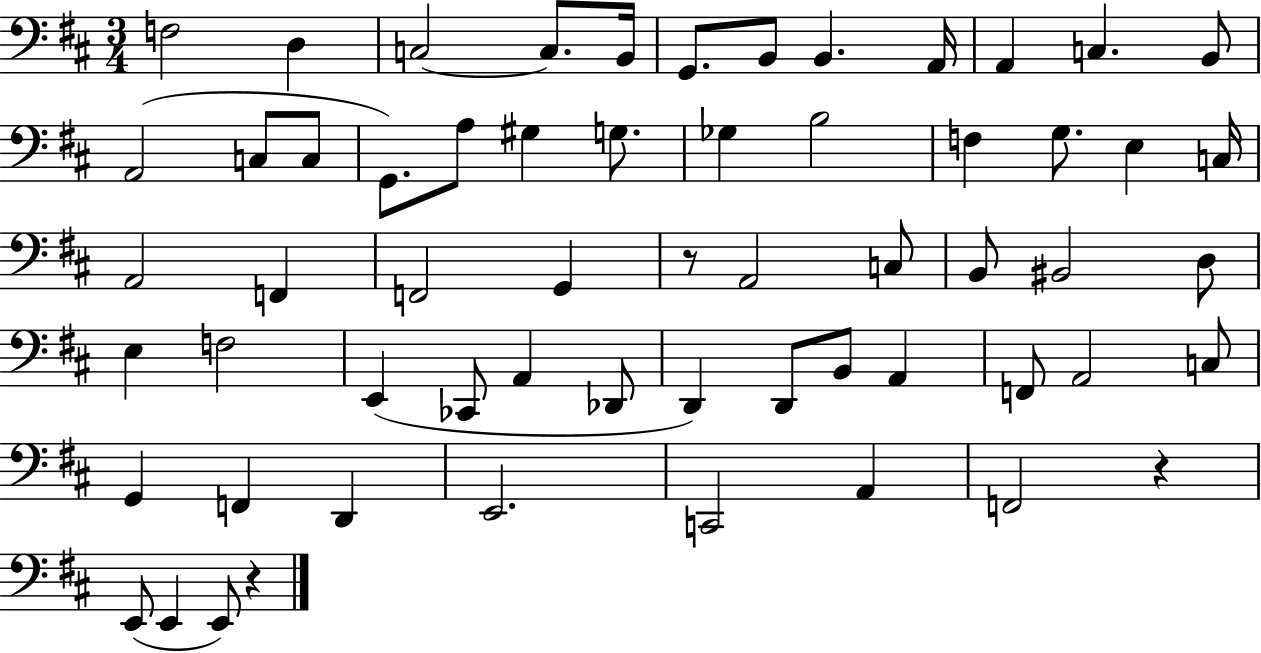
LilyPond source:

{
  \clef bass
  \numericTimeSignature
  \time 3/4
  \key d \major
  f2 d4 | c2~ c8. b,16 | g,8. b,8 b,4. a,16 | a,4 c4. b,8 | \break a,2( c8 c8 | g,8.) a8 gis4 g8. | ges4 b2 | f4 g8. e4 c16 | \break a,2 f,4 | f,2 g,4 | r8 a,2 c8 | b,8 bis,2 d8 | \break e4 f2 | e,4( ces,8 a,4 des,8 | d,4) d,8 b,8 a,4 | f,8 a,2 c8 | \break g,4 f,4 d,4 | e,2. | c,2 a,4 | f,2 r4 | \break e,8( e,4 e,8) r4 | \bar "|."
}